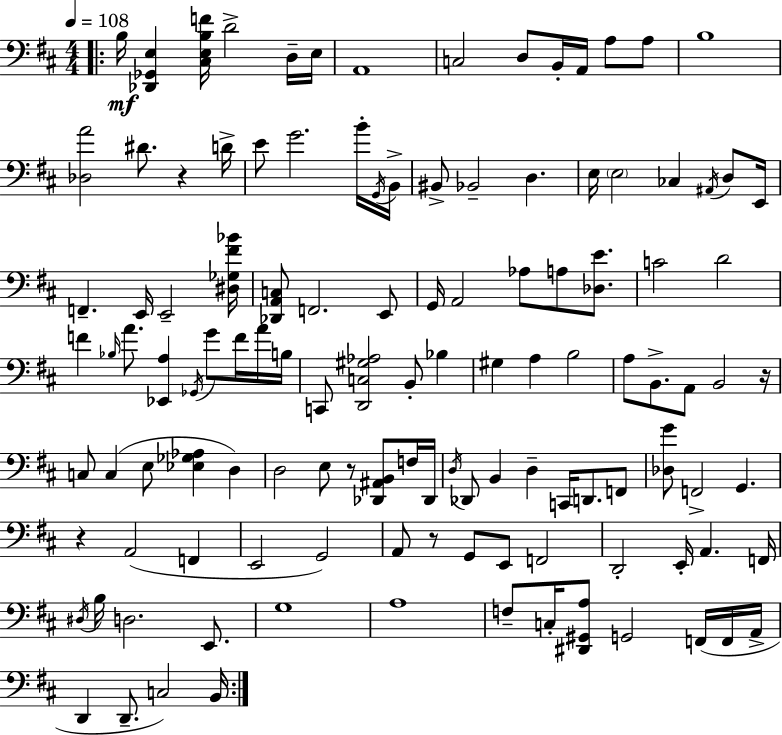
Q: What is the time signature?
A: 4/4